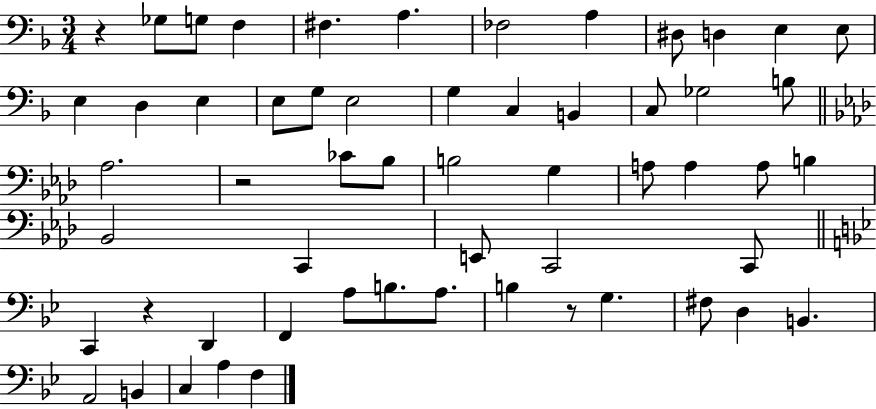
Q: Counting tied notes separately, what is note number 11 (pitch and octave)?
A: E3